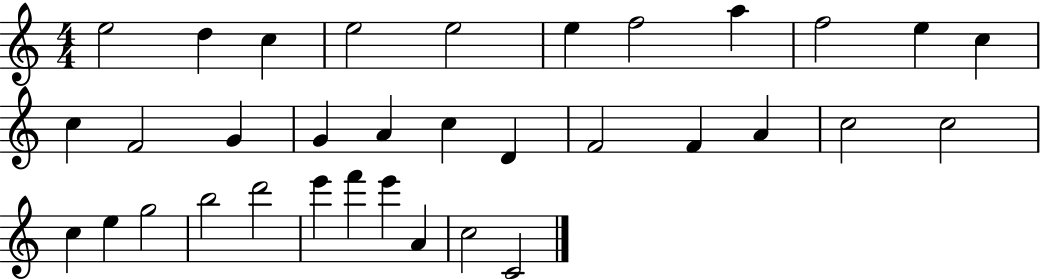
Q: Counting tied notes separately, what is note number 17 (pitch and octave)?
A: C5